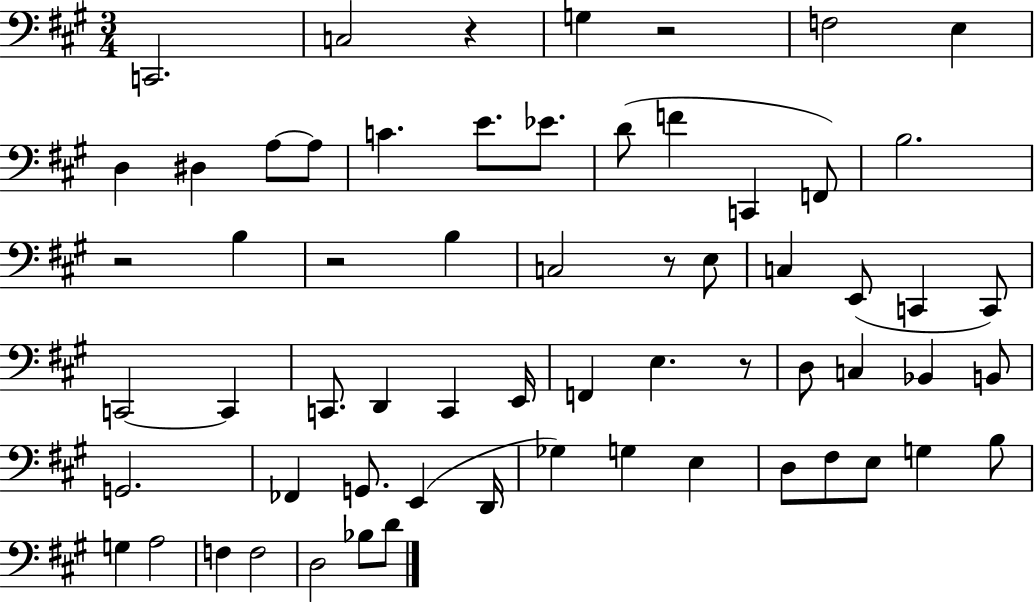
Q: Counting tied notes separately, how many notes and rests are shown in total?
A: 63